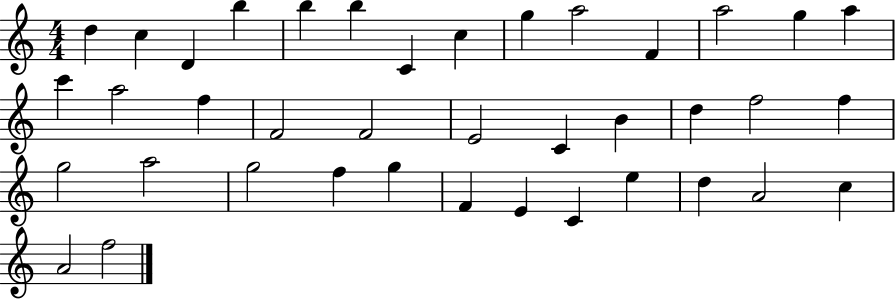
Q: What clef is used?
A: treble